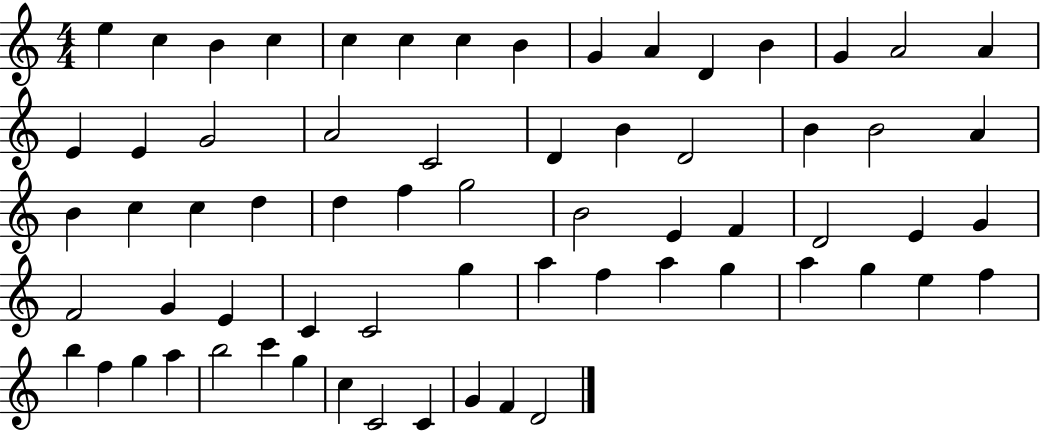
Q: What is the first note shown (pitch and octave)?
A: E5